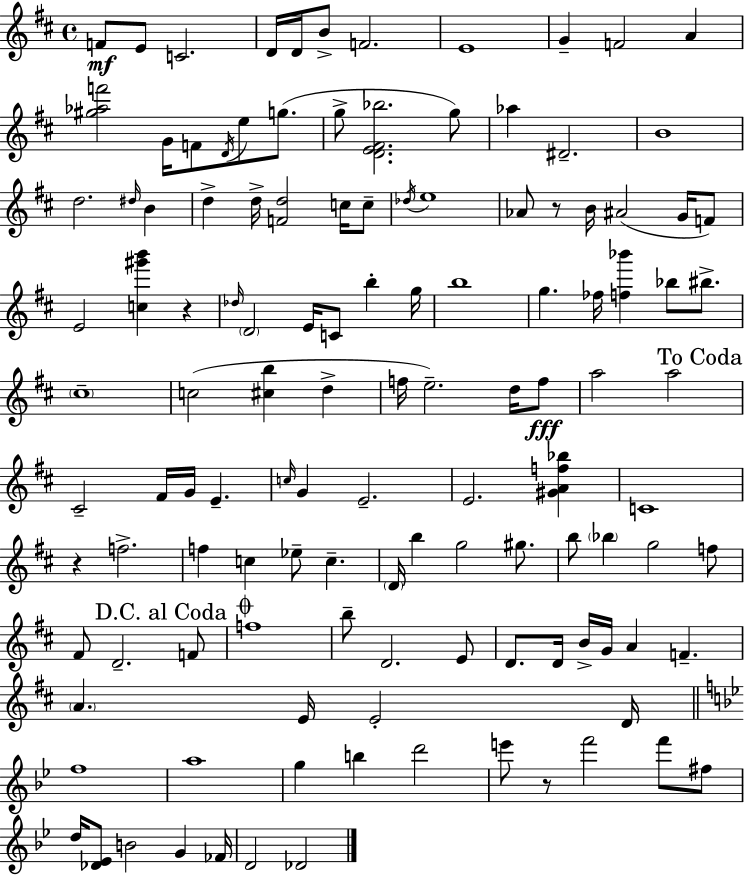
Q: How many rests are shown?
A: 4